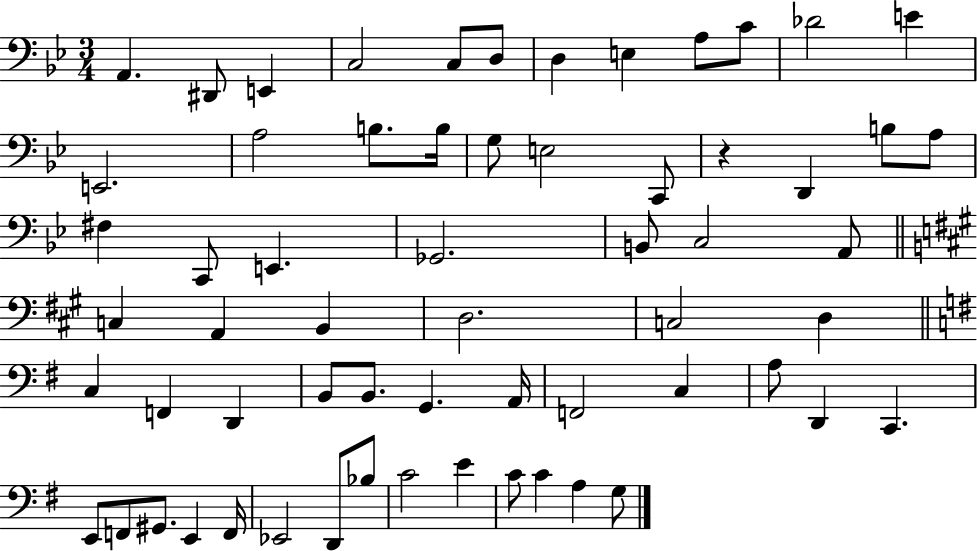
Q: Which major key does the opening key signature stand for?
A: Bb major